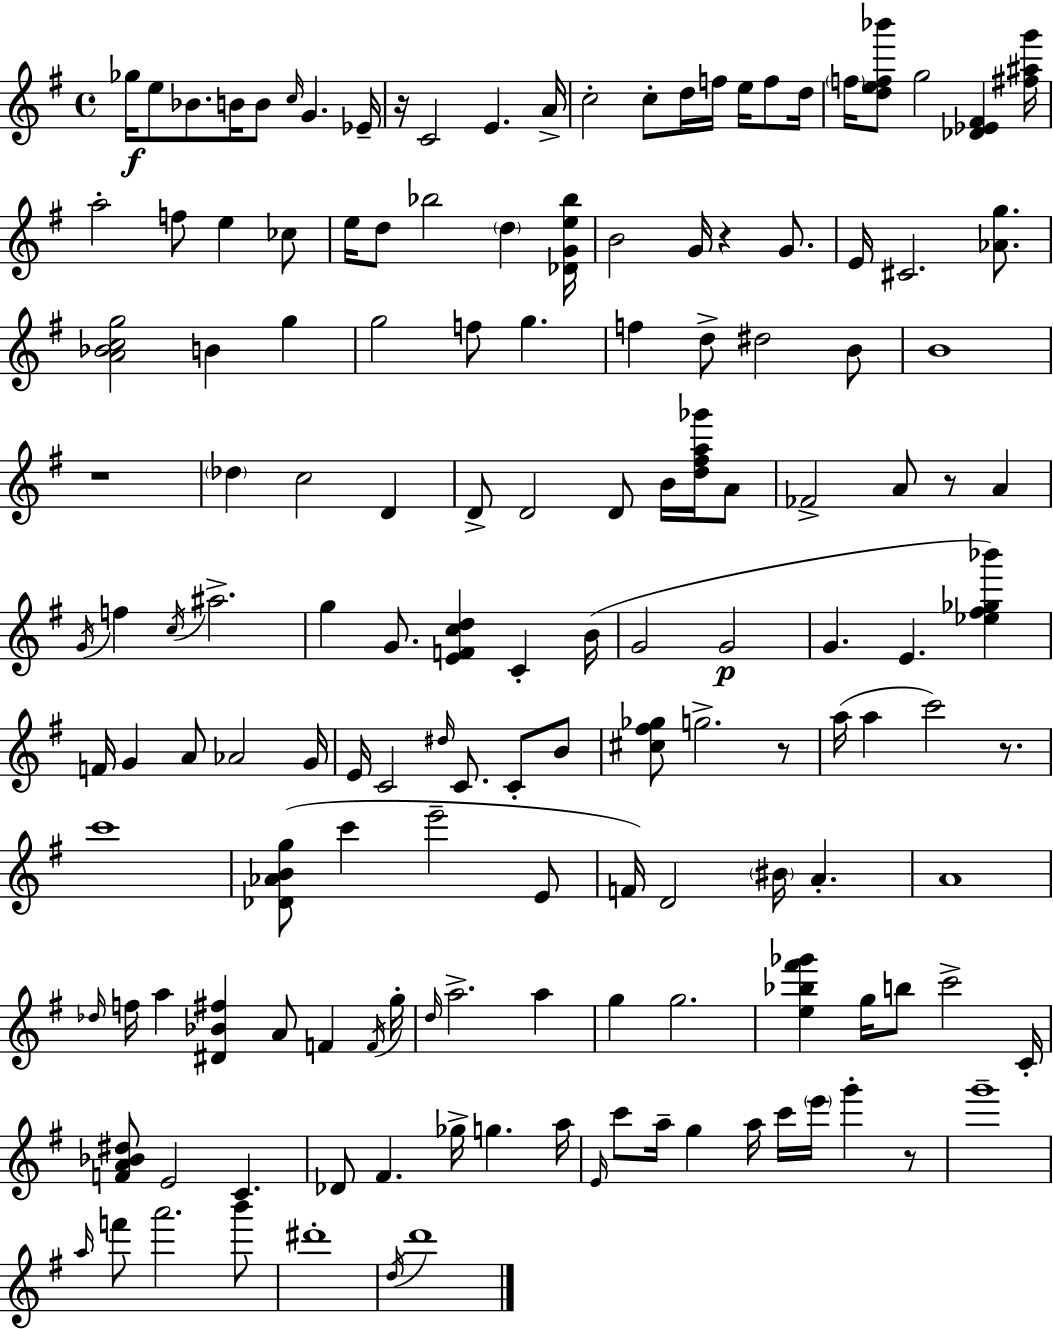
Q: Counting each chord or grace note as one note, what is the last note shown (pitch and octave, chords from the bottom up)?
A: D6